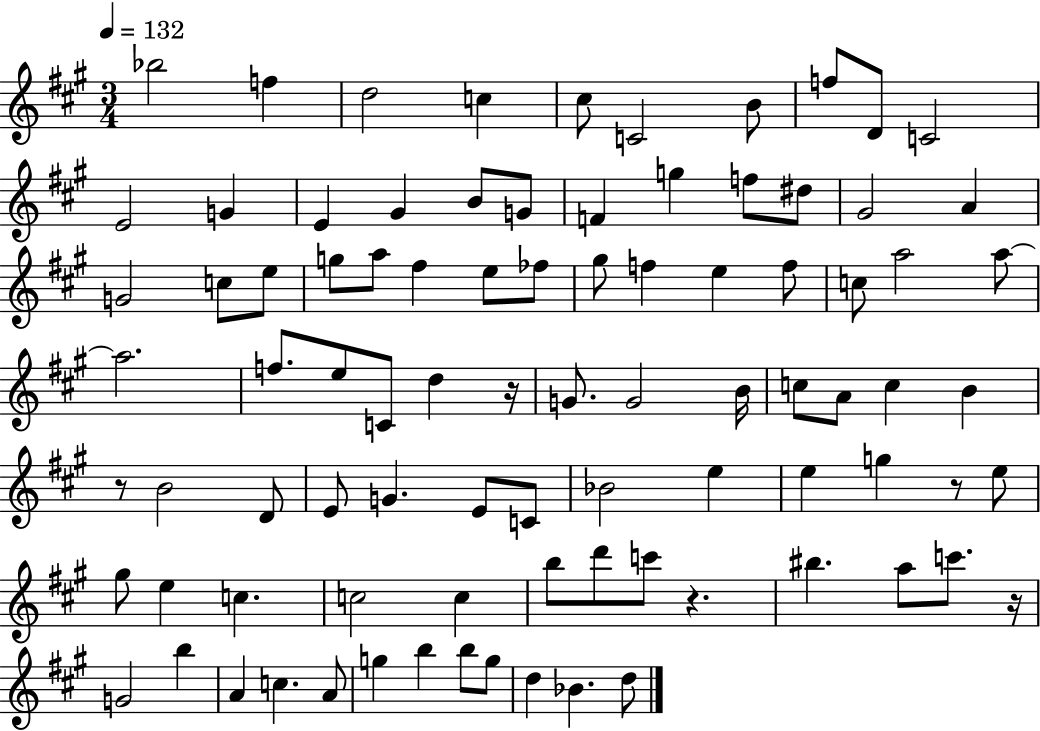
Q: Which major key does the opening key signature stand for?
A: A major